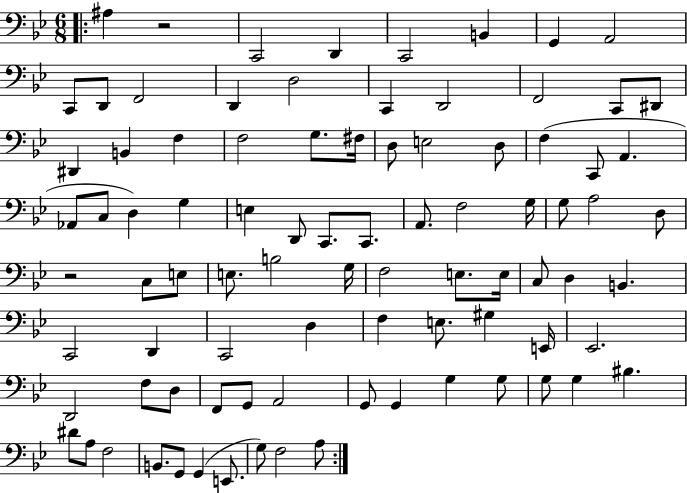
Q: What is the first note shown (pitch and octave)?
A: A#3